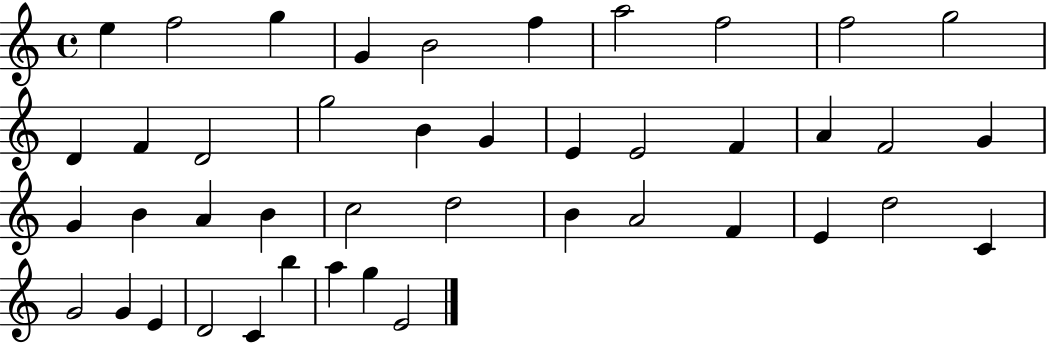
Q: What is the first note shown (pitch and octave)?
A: E5